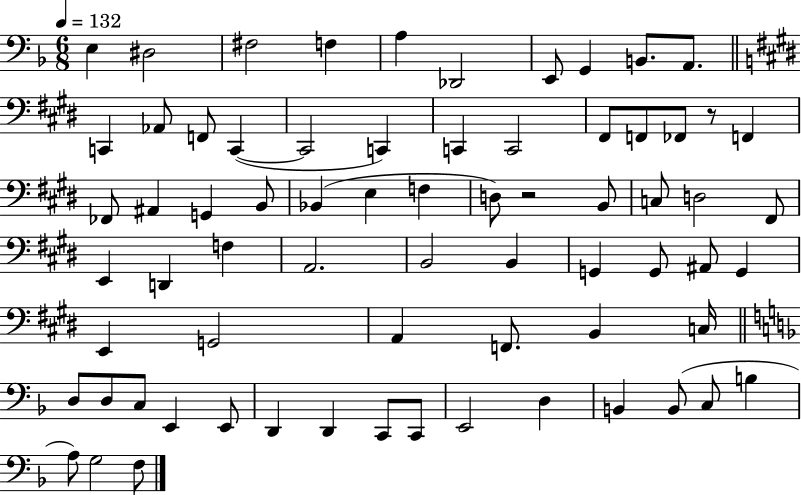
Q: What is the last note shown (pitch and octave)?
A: F3